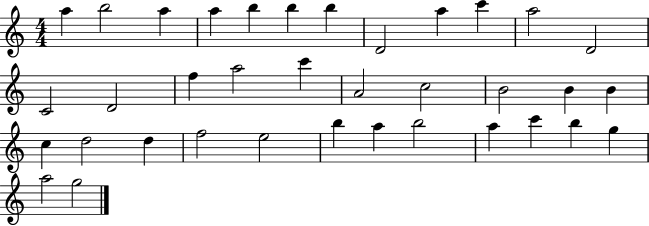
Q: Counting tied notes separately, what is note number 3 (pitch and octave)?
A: A5